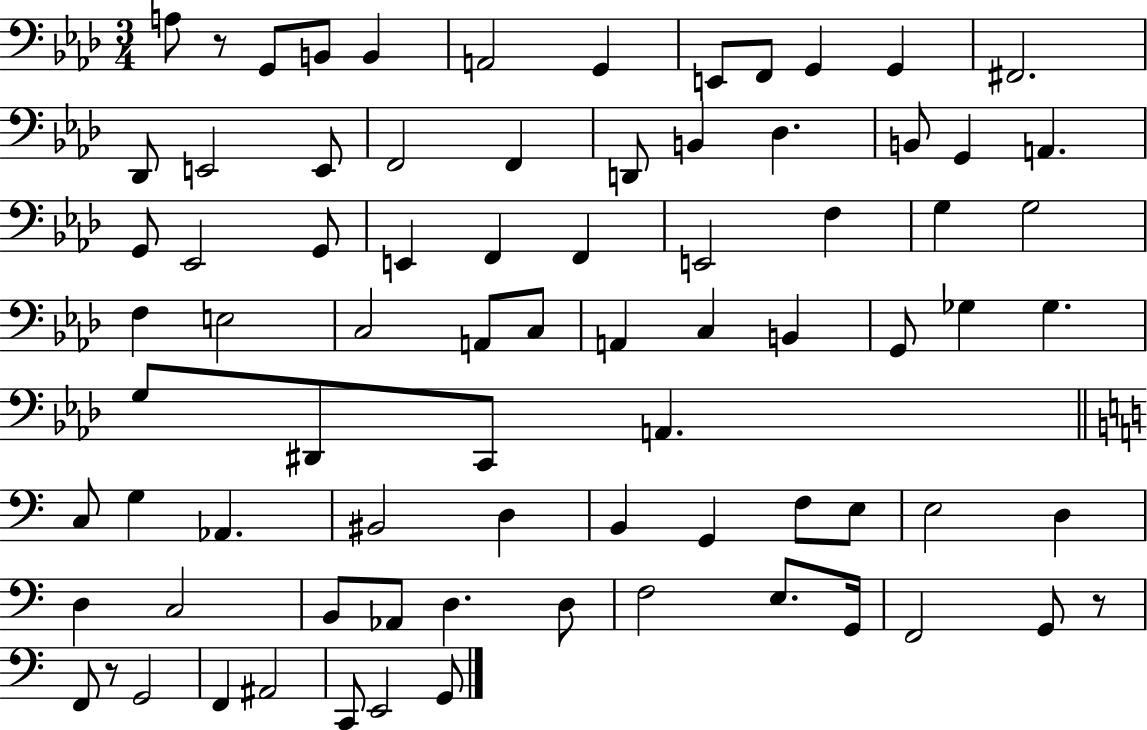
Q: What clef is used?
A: bass